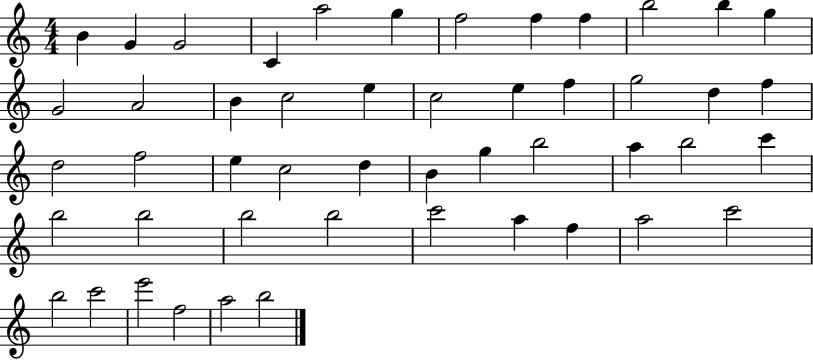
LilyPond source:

{
  \clef treble
  \numericTimeSignature
  \time 4/4
  \key c \major
  b'4 g'4 g'2 | c'4 a''2 g''4 | f''2 f''4 f''4 | b''2 b''4 g''4 | \break g'2 a'2 | b'4 c''2 e''4 | c''2 e''4 f''4 | g''2 d''4 f''4 | \break d''2 f''2 | e''4 c''2 d''4 | b'4 g''4 b''2 | a''4 b''2 c'''4 | \break b''2 b''2 | b''2 b''2 | c'''2 a''4 f''4 | a''2 c'''2 | \break b''2 c'''2 | e'''2 f''2 | a''2 b''2 | \bar "|."
}